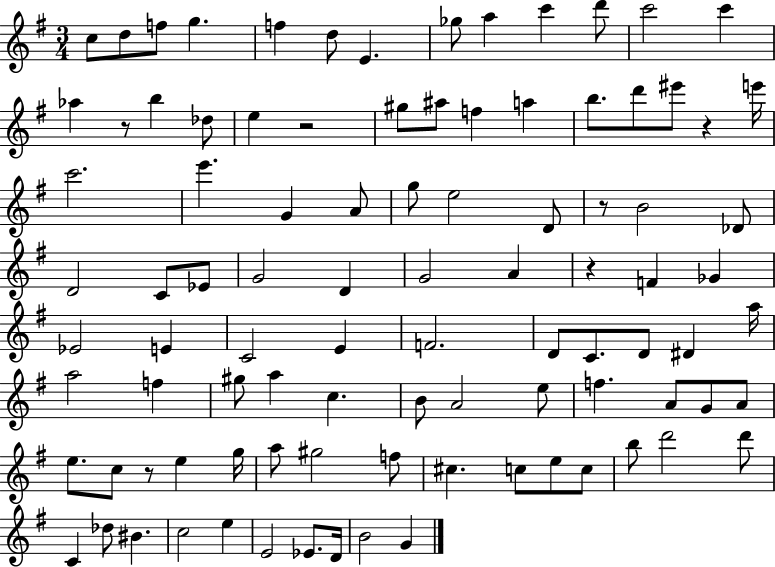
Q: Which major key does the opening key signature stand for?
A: G major